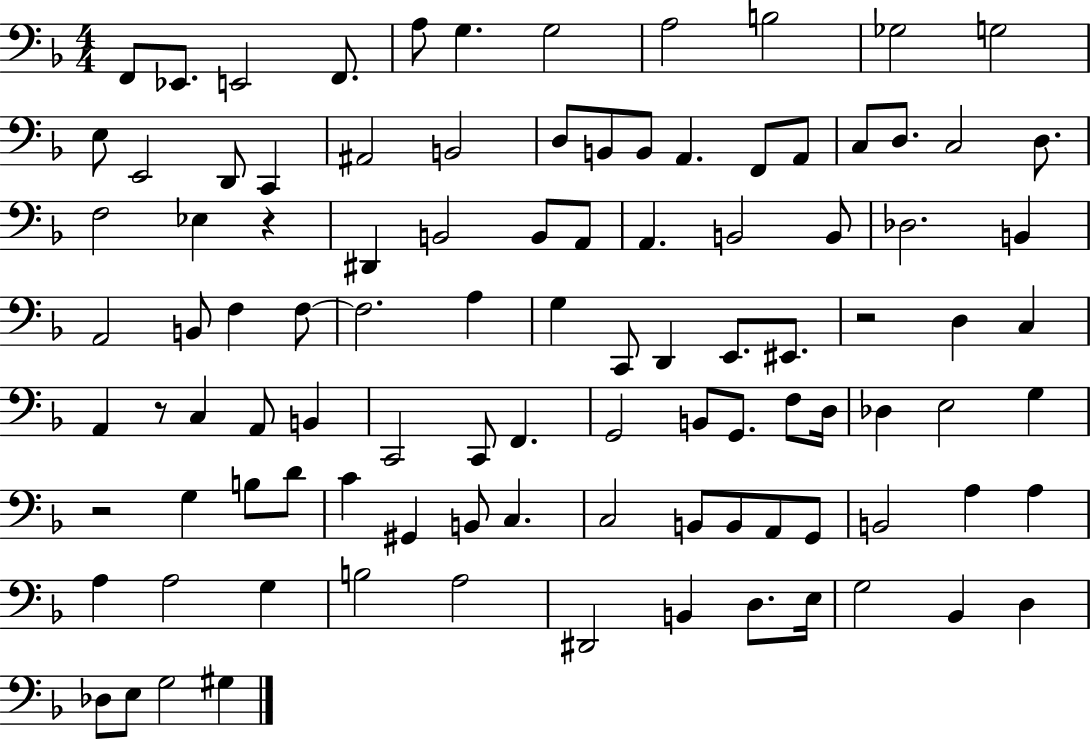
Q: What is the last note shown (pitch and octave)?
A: G#3